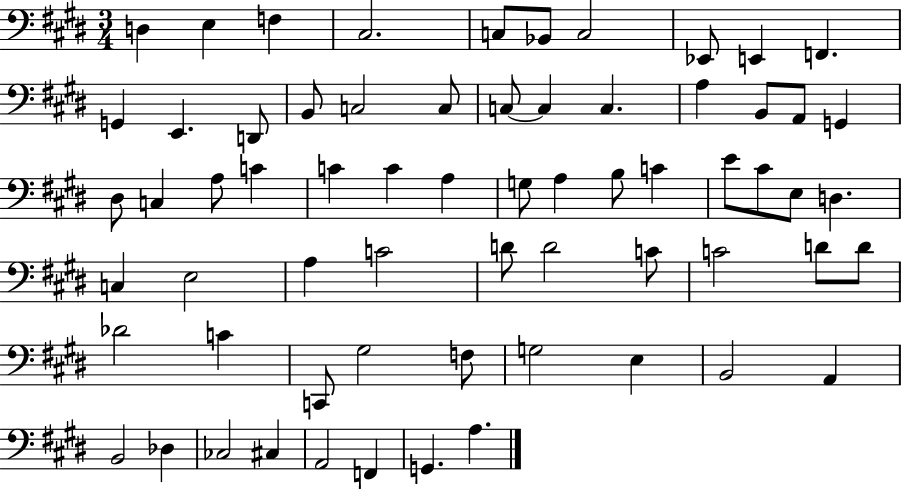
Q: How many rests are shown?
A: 0